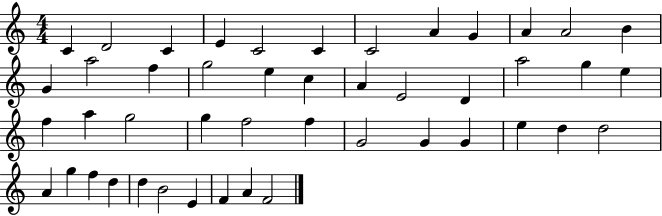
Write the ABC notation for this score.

X:1
T:
M:4/4
L:1/8
K:C
C2 D4 C2 | E2 C4 C2 | C4 A2 G2 | A2 A4 B2 |
G2 a4 f2 | g4 e2 c2 | A2 E4 D2 | a4 g2 e2 |
f2 a2 g4 | g2 f4 f2 | G4 G2 G2 | e2 d2 d4 |
A2 g2 f2 d2 | d2 B4 E2 | F2 A2 F4 |]